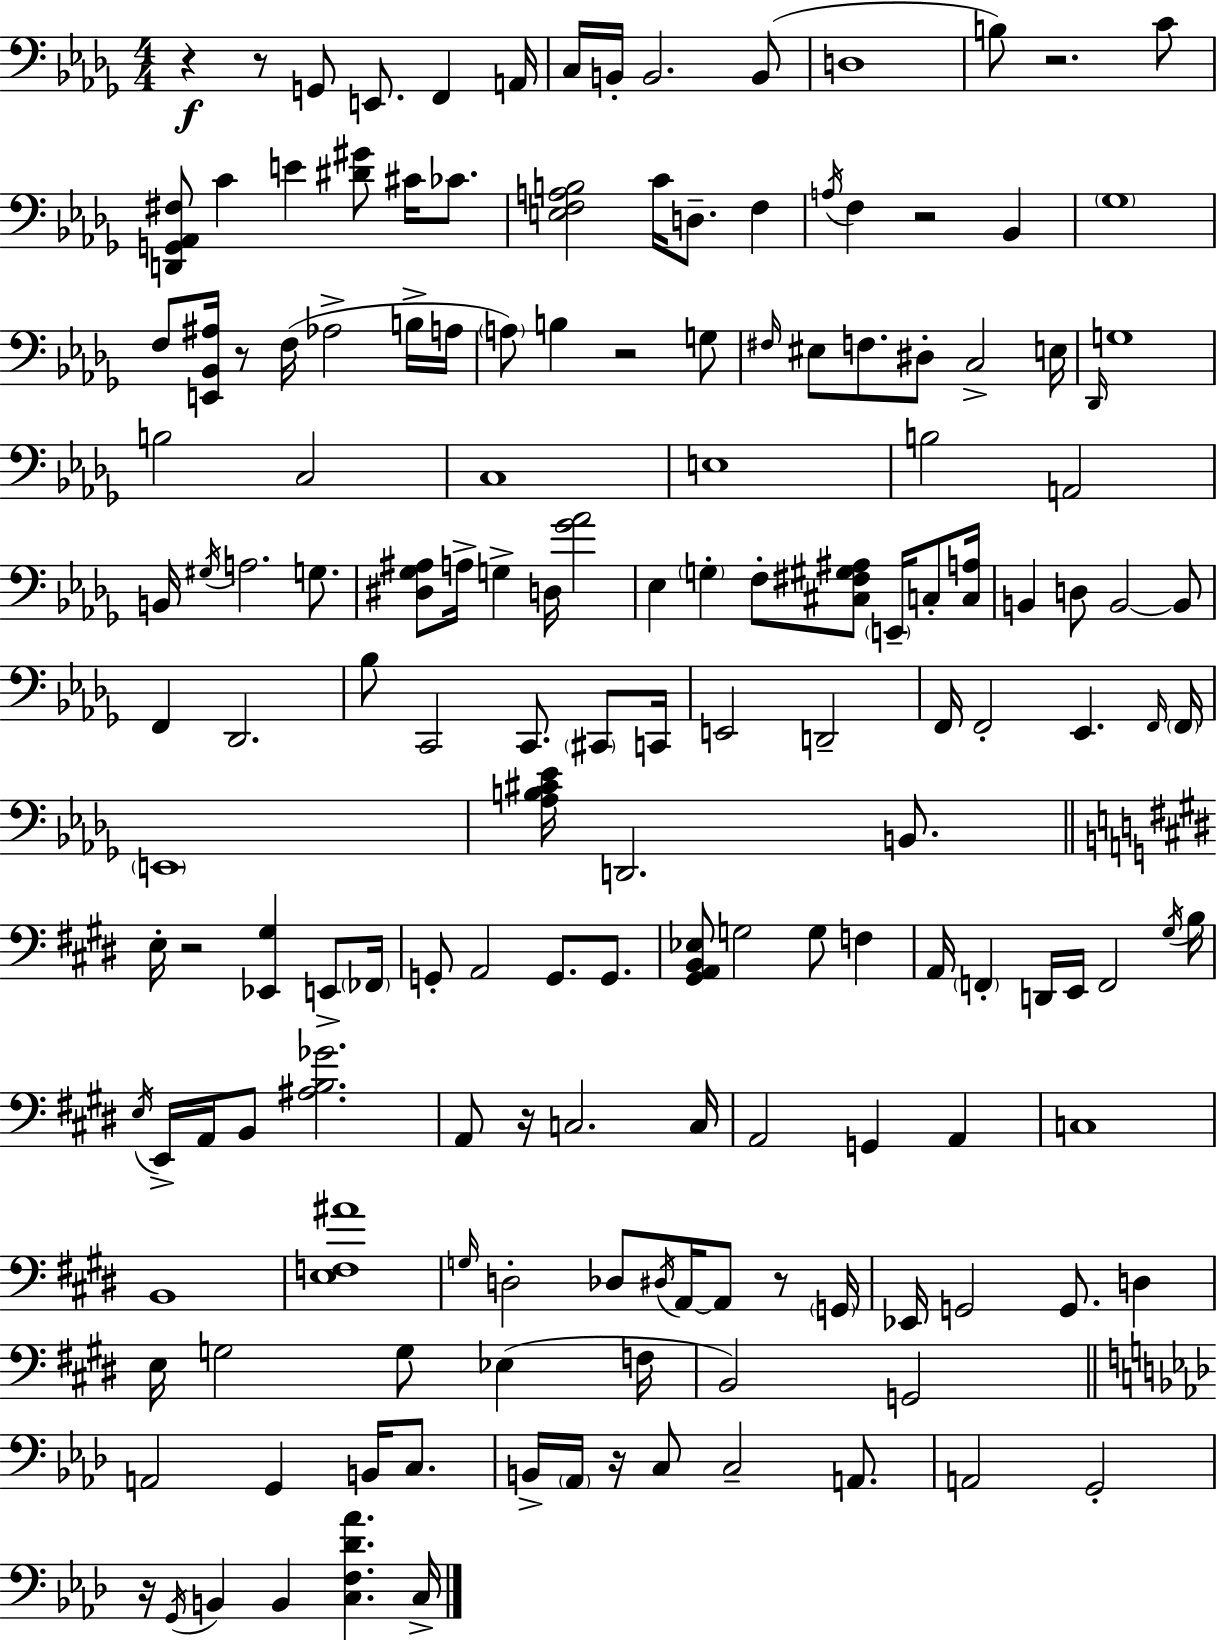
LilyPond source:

{
  \clef bass
  \numericTimeSignature
  \time 4/4
  \key bes \minor
  r4\f r8 g,8 e,8. f,4 a,16 | c16 b,16-. b,2. b,8( | d1 | b8) r2. c'8 | \break <d, g, aes, fis>8 c'4 e'4 <dis' gis'>8 cis'16 ces'8. | <e f a b>2 c'16 d8.-- f4 | \acciaccatura { a16 } f4 r2 bes,4 | \parenthesize ges1 | \break f8 <e, bes, ais>16 r8 f16( aes2-> b16-> a16 | \parenthesize a8) b4 r2 g8 | \grace { fis16 } eis8 f8. dis8-. c2-> e16 | \grace { des,16 } g1 | \break b2 c2 | c1 | e1 | b2 a,2 | \break b,16 \acciaccatura { gis16 } a2. g8. | <dis ges ais>8 a16-> g4-> d16 <ges' aes'>2 | ees4 \parenthesize g4-. f8-. <cis fis gis ais>8 \parenthesize e,16-- c8-. <c a>16 | b,4 d8 b,2~ b,8 | \break f,4 des,2. | bes8 c,2 c,8. \parenthesize cis,8 c,16 | e,2 d,2-- | f,16 f,2-. ees,4. \grace { f,16 } \parenthesize f,16 | \break \parenthesize e,1 | <aes b cis' ees'>16 d,2. b,8. | \bar "||" \break \key e \major e16-. r2 <ees, gis>4 e,8-> \parenthesize fes,16 | g,8-. a,2 g,8. g,8. | <gis, a, b, ees>8 g2 g8 f4 | a,16 \parenthesize f,4-. d,16 e,16 f,2 \acciaccatura { gis16 } b16 | \break \acciaccatura { e16 } e,16-> a,16 b,8 <ais b ges'>2. | a,8 r16 c2. c16 | a,2 g,4 a,4 | c1 | \break b,1 | <e f ais'>1 | \grace { g16 } d2-. des8 \acciaccatura { dis16 } a,16~ a,8 r8 \parenthesize g,16 | ees,16 g,2 g,8. d4 | \break e16 g2 g8 ees4( f16 | b,2) g,2 | \bar "||" \break \key aes \major a,2 g,4 b,16 c8. | b,16-> \parenthesize aes,16 r16 c8 c2-- a,8. | a,2 g,2-. | r16 \acciaccatura { g,16 } b,4 b,4 <c f des' aes'>4. c16-> | \break \bar "|."
}